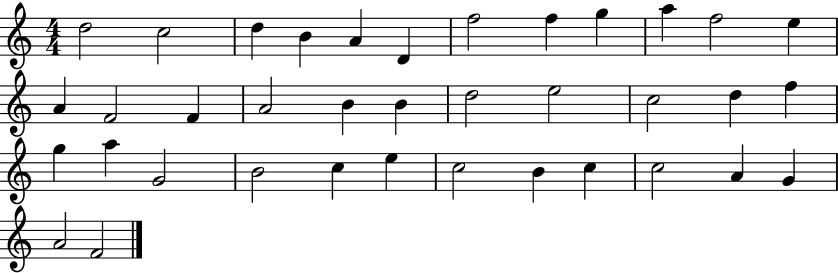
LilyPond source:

{
  \clef treble
  \numericTimeSignature
  \time 4/4
  \key c \major
  d''2 c''2 | d''4 b'4 a'4 d'4 | f''2 f''4 g''4 | a''4 f''2 e''4 | \break a'4 f'2 f'4 | a'2 b'4 b'4 | d''2 e''2 | c''2 d''4 f''4 | \break g''4 a''4 g'2 | b'2 c''4 e''4 | c''2 b'4 c''4 | c''2 a'4 g'4 | \break a'2 f'2 | \bar "|."
}